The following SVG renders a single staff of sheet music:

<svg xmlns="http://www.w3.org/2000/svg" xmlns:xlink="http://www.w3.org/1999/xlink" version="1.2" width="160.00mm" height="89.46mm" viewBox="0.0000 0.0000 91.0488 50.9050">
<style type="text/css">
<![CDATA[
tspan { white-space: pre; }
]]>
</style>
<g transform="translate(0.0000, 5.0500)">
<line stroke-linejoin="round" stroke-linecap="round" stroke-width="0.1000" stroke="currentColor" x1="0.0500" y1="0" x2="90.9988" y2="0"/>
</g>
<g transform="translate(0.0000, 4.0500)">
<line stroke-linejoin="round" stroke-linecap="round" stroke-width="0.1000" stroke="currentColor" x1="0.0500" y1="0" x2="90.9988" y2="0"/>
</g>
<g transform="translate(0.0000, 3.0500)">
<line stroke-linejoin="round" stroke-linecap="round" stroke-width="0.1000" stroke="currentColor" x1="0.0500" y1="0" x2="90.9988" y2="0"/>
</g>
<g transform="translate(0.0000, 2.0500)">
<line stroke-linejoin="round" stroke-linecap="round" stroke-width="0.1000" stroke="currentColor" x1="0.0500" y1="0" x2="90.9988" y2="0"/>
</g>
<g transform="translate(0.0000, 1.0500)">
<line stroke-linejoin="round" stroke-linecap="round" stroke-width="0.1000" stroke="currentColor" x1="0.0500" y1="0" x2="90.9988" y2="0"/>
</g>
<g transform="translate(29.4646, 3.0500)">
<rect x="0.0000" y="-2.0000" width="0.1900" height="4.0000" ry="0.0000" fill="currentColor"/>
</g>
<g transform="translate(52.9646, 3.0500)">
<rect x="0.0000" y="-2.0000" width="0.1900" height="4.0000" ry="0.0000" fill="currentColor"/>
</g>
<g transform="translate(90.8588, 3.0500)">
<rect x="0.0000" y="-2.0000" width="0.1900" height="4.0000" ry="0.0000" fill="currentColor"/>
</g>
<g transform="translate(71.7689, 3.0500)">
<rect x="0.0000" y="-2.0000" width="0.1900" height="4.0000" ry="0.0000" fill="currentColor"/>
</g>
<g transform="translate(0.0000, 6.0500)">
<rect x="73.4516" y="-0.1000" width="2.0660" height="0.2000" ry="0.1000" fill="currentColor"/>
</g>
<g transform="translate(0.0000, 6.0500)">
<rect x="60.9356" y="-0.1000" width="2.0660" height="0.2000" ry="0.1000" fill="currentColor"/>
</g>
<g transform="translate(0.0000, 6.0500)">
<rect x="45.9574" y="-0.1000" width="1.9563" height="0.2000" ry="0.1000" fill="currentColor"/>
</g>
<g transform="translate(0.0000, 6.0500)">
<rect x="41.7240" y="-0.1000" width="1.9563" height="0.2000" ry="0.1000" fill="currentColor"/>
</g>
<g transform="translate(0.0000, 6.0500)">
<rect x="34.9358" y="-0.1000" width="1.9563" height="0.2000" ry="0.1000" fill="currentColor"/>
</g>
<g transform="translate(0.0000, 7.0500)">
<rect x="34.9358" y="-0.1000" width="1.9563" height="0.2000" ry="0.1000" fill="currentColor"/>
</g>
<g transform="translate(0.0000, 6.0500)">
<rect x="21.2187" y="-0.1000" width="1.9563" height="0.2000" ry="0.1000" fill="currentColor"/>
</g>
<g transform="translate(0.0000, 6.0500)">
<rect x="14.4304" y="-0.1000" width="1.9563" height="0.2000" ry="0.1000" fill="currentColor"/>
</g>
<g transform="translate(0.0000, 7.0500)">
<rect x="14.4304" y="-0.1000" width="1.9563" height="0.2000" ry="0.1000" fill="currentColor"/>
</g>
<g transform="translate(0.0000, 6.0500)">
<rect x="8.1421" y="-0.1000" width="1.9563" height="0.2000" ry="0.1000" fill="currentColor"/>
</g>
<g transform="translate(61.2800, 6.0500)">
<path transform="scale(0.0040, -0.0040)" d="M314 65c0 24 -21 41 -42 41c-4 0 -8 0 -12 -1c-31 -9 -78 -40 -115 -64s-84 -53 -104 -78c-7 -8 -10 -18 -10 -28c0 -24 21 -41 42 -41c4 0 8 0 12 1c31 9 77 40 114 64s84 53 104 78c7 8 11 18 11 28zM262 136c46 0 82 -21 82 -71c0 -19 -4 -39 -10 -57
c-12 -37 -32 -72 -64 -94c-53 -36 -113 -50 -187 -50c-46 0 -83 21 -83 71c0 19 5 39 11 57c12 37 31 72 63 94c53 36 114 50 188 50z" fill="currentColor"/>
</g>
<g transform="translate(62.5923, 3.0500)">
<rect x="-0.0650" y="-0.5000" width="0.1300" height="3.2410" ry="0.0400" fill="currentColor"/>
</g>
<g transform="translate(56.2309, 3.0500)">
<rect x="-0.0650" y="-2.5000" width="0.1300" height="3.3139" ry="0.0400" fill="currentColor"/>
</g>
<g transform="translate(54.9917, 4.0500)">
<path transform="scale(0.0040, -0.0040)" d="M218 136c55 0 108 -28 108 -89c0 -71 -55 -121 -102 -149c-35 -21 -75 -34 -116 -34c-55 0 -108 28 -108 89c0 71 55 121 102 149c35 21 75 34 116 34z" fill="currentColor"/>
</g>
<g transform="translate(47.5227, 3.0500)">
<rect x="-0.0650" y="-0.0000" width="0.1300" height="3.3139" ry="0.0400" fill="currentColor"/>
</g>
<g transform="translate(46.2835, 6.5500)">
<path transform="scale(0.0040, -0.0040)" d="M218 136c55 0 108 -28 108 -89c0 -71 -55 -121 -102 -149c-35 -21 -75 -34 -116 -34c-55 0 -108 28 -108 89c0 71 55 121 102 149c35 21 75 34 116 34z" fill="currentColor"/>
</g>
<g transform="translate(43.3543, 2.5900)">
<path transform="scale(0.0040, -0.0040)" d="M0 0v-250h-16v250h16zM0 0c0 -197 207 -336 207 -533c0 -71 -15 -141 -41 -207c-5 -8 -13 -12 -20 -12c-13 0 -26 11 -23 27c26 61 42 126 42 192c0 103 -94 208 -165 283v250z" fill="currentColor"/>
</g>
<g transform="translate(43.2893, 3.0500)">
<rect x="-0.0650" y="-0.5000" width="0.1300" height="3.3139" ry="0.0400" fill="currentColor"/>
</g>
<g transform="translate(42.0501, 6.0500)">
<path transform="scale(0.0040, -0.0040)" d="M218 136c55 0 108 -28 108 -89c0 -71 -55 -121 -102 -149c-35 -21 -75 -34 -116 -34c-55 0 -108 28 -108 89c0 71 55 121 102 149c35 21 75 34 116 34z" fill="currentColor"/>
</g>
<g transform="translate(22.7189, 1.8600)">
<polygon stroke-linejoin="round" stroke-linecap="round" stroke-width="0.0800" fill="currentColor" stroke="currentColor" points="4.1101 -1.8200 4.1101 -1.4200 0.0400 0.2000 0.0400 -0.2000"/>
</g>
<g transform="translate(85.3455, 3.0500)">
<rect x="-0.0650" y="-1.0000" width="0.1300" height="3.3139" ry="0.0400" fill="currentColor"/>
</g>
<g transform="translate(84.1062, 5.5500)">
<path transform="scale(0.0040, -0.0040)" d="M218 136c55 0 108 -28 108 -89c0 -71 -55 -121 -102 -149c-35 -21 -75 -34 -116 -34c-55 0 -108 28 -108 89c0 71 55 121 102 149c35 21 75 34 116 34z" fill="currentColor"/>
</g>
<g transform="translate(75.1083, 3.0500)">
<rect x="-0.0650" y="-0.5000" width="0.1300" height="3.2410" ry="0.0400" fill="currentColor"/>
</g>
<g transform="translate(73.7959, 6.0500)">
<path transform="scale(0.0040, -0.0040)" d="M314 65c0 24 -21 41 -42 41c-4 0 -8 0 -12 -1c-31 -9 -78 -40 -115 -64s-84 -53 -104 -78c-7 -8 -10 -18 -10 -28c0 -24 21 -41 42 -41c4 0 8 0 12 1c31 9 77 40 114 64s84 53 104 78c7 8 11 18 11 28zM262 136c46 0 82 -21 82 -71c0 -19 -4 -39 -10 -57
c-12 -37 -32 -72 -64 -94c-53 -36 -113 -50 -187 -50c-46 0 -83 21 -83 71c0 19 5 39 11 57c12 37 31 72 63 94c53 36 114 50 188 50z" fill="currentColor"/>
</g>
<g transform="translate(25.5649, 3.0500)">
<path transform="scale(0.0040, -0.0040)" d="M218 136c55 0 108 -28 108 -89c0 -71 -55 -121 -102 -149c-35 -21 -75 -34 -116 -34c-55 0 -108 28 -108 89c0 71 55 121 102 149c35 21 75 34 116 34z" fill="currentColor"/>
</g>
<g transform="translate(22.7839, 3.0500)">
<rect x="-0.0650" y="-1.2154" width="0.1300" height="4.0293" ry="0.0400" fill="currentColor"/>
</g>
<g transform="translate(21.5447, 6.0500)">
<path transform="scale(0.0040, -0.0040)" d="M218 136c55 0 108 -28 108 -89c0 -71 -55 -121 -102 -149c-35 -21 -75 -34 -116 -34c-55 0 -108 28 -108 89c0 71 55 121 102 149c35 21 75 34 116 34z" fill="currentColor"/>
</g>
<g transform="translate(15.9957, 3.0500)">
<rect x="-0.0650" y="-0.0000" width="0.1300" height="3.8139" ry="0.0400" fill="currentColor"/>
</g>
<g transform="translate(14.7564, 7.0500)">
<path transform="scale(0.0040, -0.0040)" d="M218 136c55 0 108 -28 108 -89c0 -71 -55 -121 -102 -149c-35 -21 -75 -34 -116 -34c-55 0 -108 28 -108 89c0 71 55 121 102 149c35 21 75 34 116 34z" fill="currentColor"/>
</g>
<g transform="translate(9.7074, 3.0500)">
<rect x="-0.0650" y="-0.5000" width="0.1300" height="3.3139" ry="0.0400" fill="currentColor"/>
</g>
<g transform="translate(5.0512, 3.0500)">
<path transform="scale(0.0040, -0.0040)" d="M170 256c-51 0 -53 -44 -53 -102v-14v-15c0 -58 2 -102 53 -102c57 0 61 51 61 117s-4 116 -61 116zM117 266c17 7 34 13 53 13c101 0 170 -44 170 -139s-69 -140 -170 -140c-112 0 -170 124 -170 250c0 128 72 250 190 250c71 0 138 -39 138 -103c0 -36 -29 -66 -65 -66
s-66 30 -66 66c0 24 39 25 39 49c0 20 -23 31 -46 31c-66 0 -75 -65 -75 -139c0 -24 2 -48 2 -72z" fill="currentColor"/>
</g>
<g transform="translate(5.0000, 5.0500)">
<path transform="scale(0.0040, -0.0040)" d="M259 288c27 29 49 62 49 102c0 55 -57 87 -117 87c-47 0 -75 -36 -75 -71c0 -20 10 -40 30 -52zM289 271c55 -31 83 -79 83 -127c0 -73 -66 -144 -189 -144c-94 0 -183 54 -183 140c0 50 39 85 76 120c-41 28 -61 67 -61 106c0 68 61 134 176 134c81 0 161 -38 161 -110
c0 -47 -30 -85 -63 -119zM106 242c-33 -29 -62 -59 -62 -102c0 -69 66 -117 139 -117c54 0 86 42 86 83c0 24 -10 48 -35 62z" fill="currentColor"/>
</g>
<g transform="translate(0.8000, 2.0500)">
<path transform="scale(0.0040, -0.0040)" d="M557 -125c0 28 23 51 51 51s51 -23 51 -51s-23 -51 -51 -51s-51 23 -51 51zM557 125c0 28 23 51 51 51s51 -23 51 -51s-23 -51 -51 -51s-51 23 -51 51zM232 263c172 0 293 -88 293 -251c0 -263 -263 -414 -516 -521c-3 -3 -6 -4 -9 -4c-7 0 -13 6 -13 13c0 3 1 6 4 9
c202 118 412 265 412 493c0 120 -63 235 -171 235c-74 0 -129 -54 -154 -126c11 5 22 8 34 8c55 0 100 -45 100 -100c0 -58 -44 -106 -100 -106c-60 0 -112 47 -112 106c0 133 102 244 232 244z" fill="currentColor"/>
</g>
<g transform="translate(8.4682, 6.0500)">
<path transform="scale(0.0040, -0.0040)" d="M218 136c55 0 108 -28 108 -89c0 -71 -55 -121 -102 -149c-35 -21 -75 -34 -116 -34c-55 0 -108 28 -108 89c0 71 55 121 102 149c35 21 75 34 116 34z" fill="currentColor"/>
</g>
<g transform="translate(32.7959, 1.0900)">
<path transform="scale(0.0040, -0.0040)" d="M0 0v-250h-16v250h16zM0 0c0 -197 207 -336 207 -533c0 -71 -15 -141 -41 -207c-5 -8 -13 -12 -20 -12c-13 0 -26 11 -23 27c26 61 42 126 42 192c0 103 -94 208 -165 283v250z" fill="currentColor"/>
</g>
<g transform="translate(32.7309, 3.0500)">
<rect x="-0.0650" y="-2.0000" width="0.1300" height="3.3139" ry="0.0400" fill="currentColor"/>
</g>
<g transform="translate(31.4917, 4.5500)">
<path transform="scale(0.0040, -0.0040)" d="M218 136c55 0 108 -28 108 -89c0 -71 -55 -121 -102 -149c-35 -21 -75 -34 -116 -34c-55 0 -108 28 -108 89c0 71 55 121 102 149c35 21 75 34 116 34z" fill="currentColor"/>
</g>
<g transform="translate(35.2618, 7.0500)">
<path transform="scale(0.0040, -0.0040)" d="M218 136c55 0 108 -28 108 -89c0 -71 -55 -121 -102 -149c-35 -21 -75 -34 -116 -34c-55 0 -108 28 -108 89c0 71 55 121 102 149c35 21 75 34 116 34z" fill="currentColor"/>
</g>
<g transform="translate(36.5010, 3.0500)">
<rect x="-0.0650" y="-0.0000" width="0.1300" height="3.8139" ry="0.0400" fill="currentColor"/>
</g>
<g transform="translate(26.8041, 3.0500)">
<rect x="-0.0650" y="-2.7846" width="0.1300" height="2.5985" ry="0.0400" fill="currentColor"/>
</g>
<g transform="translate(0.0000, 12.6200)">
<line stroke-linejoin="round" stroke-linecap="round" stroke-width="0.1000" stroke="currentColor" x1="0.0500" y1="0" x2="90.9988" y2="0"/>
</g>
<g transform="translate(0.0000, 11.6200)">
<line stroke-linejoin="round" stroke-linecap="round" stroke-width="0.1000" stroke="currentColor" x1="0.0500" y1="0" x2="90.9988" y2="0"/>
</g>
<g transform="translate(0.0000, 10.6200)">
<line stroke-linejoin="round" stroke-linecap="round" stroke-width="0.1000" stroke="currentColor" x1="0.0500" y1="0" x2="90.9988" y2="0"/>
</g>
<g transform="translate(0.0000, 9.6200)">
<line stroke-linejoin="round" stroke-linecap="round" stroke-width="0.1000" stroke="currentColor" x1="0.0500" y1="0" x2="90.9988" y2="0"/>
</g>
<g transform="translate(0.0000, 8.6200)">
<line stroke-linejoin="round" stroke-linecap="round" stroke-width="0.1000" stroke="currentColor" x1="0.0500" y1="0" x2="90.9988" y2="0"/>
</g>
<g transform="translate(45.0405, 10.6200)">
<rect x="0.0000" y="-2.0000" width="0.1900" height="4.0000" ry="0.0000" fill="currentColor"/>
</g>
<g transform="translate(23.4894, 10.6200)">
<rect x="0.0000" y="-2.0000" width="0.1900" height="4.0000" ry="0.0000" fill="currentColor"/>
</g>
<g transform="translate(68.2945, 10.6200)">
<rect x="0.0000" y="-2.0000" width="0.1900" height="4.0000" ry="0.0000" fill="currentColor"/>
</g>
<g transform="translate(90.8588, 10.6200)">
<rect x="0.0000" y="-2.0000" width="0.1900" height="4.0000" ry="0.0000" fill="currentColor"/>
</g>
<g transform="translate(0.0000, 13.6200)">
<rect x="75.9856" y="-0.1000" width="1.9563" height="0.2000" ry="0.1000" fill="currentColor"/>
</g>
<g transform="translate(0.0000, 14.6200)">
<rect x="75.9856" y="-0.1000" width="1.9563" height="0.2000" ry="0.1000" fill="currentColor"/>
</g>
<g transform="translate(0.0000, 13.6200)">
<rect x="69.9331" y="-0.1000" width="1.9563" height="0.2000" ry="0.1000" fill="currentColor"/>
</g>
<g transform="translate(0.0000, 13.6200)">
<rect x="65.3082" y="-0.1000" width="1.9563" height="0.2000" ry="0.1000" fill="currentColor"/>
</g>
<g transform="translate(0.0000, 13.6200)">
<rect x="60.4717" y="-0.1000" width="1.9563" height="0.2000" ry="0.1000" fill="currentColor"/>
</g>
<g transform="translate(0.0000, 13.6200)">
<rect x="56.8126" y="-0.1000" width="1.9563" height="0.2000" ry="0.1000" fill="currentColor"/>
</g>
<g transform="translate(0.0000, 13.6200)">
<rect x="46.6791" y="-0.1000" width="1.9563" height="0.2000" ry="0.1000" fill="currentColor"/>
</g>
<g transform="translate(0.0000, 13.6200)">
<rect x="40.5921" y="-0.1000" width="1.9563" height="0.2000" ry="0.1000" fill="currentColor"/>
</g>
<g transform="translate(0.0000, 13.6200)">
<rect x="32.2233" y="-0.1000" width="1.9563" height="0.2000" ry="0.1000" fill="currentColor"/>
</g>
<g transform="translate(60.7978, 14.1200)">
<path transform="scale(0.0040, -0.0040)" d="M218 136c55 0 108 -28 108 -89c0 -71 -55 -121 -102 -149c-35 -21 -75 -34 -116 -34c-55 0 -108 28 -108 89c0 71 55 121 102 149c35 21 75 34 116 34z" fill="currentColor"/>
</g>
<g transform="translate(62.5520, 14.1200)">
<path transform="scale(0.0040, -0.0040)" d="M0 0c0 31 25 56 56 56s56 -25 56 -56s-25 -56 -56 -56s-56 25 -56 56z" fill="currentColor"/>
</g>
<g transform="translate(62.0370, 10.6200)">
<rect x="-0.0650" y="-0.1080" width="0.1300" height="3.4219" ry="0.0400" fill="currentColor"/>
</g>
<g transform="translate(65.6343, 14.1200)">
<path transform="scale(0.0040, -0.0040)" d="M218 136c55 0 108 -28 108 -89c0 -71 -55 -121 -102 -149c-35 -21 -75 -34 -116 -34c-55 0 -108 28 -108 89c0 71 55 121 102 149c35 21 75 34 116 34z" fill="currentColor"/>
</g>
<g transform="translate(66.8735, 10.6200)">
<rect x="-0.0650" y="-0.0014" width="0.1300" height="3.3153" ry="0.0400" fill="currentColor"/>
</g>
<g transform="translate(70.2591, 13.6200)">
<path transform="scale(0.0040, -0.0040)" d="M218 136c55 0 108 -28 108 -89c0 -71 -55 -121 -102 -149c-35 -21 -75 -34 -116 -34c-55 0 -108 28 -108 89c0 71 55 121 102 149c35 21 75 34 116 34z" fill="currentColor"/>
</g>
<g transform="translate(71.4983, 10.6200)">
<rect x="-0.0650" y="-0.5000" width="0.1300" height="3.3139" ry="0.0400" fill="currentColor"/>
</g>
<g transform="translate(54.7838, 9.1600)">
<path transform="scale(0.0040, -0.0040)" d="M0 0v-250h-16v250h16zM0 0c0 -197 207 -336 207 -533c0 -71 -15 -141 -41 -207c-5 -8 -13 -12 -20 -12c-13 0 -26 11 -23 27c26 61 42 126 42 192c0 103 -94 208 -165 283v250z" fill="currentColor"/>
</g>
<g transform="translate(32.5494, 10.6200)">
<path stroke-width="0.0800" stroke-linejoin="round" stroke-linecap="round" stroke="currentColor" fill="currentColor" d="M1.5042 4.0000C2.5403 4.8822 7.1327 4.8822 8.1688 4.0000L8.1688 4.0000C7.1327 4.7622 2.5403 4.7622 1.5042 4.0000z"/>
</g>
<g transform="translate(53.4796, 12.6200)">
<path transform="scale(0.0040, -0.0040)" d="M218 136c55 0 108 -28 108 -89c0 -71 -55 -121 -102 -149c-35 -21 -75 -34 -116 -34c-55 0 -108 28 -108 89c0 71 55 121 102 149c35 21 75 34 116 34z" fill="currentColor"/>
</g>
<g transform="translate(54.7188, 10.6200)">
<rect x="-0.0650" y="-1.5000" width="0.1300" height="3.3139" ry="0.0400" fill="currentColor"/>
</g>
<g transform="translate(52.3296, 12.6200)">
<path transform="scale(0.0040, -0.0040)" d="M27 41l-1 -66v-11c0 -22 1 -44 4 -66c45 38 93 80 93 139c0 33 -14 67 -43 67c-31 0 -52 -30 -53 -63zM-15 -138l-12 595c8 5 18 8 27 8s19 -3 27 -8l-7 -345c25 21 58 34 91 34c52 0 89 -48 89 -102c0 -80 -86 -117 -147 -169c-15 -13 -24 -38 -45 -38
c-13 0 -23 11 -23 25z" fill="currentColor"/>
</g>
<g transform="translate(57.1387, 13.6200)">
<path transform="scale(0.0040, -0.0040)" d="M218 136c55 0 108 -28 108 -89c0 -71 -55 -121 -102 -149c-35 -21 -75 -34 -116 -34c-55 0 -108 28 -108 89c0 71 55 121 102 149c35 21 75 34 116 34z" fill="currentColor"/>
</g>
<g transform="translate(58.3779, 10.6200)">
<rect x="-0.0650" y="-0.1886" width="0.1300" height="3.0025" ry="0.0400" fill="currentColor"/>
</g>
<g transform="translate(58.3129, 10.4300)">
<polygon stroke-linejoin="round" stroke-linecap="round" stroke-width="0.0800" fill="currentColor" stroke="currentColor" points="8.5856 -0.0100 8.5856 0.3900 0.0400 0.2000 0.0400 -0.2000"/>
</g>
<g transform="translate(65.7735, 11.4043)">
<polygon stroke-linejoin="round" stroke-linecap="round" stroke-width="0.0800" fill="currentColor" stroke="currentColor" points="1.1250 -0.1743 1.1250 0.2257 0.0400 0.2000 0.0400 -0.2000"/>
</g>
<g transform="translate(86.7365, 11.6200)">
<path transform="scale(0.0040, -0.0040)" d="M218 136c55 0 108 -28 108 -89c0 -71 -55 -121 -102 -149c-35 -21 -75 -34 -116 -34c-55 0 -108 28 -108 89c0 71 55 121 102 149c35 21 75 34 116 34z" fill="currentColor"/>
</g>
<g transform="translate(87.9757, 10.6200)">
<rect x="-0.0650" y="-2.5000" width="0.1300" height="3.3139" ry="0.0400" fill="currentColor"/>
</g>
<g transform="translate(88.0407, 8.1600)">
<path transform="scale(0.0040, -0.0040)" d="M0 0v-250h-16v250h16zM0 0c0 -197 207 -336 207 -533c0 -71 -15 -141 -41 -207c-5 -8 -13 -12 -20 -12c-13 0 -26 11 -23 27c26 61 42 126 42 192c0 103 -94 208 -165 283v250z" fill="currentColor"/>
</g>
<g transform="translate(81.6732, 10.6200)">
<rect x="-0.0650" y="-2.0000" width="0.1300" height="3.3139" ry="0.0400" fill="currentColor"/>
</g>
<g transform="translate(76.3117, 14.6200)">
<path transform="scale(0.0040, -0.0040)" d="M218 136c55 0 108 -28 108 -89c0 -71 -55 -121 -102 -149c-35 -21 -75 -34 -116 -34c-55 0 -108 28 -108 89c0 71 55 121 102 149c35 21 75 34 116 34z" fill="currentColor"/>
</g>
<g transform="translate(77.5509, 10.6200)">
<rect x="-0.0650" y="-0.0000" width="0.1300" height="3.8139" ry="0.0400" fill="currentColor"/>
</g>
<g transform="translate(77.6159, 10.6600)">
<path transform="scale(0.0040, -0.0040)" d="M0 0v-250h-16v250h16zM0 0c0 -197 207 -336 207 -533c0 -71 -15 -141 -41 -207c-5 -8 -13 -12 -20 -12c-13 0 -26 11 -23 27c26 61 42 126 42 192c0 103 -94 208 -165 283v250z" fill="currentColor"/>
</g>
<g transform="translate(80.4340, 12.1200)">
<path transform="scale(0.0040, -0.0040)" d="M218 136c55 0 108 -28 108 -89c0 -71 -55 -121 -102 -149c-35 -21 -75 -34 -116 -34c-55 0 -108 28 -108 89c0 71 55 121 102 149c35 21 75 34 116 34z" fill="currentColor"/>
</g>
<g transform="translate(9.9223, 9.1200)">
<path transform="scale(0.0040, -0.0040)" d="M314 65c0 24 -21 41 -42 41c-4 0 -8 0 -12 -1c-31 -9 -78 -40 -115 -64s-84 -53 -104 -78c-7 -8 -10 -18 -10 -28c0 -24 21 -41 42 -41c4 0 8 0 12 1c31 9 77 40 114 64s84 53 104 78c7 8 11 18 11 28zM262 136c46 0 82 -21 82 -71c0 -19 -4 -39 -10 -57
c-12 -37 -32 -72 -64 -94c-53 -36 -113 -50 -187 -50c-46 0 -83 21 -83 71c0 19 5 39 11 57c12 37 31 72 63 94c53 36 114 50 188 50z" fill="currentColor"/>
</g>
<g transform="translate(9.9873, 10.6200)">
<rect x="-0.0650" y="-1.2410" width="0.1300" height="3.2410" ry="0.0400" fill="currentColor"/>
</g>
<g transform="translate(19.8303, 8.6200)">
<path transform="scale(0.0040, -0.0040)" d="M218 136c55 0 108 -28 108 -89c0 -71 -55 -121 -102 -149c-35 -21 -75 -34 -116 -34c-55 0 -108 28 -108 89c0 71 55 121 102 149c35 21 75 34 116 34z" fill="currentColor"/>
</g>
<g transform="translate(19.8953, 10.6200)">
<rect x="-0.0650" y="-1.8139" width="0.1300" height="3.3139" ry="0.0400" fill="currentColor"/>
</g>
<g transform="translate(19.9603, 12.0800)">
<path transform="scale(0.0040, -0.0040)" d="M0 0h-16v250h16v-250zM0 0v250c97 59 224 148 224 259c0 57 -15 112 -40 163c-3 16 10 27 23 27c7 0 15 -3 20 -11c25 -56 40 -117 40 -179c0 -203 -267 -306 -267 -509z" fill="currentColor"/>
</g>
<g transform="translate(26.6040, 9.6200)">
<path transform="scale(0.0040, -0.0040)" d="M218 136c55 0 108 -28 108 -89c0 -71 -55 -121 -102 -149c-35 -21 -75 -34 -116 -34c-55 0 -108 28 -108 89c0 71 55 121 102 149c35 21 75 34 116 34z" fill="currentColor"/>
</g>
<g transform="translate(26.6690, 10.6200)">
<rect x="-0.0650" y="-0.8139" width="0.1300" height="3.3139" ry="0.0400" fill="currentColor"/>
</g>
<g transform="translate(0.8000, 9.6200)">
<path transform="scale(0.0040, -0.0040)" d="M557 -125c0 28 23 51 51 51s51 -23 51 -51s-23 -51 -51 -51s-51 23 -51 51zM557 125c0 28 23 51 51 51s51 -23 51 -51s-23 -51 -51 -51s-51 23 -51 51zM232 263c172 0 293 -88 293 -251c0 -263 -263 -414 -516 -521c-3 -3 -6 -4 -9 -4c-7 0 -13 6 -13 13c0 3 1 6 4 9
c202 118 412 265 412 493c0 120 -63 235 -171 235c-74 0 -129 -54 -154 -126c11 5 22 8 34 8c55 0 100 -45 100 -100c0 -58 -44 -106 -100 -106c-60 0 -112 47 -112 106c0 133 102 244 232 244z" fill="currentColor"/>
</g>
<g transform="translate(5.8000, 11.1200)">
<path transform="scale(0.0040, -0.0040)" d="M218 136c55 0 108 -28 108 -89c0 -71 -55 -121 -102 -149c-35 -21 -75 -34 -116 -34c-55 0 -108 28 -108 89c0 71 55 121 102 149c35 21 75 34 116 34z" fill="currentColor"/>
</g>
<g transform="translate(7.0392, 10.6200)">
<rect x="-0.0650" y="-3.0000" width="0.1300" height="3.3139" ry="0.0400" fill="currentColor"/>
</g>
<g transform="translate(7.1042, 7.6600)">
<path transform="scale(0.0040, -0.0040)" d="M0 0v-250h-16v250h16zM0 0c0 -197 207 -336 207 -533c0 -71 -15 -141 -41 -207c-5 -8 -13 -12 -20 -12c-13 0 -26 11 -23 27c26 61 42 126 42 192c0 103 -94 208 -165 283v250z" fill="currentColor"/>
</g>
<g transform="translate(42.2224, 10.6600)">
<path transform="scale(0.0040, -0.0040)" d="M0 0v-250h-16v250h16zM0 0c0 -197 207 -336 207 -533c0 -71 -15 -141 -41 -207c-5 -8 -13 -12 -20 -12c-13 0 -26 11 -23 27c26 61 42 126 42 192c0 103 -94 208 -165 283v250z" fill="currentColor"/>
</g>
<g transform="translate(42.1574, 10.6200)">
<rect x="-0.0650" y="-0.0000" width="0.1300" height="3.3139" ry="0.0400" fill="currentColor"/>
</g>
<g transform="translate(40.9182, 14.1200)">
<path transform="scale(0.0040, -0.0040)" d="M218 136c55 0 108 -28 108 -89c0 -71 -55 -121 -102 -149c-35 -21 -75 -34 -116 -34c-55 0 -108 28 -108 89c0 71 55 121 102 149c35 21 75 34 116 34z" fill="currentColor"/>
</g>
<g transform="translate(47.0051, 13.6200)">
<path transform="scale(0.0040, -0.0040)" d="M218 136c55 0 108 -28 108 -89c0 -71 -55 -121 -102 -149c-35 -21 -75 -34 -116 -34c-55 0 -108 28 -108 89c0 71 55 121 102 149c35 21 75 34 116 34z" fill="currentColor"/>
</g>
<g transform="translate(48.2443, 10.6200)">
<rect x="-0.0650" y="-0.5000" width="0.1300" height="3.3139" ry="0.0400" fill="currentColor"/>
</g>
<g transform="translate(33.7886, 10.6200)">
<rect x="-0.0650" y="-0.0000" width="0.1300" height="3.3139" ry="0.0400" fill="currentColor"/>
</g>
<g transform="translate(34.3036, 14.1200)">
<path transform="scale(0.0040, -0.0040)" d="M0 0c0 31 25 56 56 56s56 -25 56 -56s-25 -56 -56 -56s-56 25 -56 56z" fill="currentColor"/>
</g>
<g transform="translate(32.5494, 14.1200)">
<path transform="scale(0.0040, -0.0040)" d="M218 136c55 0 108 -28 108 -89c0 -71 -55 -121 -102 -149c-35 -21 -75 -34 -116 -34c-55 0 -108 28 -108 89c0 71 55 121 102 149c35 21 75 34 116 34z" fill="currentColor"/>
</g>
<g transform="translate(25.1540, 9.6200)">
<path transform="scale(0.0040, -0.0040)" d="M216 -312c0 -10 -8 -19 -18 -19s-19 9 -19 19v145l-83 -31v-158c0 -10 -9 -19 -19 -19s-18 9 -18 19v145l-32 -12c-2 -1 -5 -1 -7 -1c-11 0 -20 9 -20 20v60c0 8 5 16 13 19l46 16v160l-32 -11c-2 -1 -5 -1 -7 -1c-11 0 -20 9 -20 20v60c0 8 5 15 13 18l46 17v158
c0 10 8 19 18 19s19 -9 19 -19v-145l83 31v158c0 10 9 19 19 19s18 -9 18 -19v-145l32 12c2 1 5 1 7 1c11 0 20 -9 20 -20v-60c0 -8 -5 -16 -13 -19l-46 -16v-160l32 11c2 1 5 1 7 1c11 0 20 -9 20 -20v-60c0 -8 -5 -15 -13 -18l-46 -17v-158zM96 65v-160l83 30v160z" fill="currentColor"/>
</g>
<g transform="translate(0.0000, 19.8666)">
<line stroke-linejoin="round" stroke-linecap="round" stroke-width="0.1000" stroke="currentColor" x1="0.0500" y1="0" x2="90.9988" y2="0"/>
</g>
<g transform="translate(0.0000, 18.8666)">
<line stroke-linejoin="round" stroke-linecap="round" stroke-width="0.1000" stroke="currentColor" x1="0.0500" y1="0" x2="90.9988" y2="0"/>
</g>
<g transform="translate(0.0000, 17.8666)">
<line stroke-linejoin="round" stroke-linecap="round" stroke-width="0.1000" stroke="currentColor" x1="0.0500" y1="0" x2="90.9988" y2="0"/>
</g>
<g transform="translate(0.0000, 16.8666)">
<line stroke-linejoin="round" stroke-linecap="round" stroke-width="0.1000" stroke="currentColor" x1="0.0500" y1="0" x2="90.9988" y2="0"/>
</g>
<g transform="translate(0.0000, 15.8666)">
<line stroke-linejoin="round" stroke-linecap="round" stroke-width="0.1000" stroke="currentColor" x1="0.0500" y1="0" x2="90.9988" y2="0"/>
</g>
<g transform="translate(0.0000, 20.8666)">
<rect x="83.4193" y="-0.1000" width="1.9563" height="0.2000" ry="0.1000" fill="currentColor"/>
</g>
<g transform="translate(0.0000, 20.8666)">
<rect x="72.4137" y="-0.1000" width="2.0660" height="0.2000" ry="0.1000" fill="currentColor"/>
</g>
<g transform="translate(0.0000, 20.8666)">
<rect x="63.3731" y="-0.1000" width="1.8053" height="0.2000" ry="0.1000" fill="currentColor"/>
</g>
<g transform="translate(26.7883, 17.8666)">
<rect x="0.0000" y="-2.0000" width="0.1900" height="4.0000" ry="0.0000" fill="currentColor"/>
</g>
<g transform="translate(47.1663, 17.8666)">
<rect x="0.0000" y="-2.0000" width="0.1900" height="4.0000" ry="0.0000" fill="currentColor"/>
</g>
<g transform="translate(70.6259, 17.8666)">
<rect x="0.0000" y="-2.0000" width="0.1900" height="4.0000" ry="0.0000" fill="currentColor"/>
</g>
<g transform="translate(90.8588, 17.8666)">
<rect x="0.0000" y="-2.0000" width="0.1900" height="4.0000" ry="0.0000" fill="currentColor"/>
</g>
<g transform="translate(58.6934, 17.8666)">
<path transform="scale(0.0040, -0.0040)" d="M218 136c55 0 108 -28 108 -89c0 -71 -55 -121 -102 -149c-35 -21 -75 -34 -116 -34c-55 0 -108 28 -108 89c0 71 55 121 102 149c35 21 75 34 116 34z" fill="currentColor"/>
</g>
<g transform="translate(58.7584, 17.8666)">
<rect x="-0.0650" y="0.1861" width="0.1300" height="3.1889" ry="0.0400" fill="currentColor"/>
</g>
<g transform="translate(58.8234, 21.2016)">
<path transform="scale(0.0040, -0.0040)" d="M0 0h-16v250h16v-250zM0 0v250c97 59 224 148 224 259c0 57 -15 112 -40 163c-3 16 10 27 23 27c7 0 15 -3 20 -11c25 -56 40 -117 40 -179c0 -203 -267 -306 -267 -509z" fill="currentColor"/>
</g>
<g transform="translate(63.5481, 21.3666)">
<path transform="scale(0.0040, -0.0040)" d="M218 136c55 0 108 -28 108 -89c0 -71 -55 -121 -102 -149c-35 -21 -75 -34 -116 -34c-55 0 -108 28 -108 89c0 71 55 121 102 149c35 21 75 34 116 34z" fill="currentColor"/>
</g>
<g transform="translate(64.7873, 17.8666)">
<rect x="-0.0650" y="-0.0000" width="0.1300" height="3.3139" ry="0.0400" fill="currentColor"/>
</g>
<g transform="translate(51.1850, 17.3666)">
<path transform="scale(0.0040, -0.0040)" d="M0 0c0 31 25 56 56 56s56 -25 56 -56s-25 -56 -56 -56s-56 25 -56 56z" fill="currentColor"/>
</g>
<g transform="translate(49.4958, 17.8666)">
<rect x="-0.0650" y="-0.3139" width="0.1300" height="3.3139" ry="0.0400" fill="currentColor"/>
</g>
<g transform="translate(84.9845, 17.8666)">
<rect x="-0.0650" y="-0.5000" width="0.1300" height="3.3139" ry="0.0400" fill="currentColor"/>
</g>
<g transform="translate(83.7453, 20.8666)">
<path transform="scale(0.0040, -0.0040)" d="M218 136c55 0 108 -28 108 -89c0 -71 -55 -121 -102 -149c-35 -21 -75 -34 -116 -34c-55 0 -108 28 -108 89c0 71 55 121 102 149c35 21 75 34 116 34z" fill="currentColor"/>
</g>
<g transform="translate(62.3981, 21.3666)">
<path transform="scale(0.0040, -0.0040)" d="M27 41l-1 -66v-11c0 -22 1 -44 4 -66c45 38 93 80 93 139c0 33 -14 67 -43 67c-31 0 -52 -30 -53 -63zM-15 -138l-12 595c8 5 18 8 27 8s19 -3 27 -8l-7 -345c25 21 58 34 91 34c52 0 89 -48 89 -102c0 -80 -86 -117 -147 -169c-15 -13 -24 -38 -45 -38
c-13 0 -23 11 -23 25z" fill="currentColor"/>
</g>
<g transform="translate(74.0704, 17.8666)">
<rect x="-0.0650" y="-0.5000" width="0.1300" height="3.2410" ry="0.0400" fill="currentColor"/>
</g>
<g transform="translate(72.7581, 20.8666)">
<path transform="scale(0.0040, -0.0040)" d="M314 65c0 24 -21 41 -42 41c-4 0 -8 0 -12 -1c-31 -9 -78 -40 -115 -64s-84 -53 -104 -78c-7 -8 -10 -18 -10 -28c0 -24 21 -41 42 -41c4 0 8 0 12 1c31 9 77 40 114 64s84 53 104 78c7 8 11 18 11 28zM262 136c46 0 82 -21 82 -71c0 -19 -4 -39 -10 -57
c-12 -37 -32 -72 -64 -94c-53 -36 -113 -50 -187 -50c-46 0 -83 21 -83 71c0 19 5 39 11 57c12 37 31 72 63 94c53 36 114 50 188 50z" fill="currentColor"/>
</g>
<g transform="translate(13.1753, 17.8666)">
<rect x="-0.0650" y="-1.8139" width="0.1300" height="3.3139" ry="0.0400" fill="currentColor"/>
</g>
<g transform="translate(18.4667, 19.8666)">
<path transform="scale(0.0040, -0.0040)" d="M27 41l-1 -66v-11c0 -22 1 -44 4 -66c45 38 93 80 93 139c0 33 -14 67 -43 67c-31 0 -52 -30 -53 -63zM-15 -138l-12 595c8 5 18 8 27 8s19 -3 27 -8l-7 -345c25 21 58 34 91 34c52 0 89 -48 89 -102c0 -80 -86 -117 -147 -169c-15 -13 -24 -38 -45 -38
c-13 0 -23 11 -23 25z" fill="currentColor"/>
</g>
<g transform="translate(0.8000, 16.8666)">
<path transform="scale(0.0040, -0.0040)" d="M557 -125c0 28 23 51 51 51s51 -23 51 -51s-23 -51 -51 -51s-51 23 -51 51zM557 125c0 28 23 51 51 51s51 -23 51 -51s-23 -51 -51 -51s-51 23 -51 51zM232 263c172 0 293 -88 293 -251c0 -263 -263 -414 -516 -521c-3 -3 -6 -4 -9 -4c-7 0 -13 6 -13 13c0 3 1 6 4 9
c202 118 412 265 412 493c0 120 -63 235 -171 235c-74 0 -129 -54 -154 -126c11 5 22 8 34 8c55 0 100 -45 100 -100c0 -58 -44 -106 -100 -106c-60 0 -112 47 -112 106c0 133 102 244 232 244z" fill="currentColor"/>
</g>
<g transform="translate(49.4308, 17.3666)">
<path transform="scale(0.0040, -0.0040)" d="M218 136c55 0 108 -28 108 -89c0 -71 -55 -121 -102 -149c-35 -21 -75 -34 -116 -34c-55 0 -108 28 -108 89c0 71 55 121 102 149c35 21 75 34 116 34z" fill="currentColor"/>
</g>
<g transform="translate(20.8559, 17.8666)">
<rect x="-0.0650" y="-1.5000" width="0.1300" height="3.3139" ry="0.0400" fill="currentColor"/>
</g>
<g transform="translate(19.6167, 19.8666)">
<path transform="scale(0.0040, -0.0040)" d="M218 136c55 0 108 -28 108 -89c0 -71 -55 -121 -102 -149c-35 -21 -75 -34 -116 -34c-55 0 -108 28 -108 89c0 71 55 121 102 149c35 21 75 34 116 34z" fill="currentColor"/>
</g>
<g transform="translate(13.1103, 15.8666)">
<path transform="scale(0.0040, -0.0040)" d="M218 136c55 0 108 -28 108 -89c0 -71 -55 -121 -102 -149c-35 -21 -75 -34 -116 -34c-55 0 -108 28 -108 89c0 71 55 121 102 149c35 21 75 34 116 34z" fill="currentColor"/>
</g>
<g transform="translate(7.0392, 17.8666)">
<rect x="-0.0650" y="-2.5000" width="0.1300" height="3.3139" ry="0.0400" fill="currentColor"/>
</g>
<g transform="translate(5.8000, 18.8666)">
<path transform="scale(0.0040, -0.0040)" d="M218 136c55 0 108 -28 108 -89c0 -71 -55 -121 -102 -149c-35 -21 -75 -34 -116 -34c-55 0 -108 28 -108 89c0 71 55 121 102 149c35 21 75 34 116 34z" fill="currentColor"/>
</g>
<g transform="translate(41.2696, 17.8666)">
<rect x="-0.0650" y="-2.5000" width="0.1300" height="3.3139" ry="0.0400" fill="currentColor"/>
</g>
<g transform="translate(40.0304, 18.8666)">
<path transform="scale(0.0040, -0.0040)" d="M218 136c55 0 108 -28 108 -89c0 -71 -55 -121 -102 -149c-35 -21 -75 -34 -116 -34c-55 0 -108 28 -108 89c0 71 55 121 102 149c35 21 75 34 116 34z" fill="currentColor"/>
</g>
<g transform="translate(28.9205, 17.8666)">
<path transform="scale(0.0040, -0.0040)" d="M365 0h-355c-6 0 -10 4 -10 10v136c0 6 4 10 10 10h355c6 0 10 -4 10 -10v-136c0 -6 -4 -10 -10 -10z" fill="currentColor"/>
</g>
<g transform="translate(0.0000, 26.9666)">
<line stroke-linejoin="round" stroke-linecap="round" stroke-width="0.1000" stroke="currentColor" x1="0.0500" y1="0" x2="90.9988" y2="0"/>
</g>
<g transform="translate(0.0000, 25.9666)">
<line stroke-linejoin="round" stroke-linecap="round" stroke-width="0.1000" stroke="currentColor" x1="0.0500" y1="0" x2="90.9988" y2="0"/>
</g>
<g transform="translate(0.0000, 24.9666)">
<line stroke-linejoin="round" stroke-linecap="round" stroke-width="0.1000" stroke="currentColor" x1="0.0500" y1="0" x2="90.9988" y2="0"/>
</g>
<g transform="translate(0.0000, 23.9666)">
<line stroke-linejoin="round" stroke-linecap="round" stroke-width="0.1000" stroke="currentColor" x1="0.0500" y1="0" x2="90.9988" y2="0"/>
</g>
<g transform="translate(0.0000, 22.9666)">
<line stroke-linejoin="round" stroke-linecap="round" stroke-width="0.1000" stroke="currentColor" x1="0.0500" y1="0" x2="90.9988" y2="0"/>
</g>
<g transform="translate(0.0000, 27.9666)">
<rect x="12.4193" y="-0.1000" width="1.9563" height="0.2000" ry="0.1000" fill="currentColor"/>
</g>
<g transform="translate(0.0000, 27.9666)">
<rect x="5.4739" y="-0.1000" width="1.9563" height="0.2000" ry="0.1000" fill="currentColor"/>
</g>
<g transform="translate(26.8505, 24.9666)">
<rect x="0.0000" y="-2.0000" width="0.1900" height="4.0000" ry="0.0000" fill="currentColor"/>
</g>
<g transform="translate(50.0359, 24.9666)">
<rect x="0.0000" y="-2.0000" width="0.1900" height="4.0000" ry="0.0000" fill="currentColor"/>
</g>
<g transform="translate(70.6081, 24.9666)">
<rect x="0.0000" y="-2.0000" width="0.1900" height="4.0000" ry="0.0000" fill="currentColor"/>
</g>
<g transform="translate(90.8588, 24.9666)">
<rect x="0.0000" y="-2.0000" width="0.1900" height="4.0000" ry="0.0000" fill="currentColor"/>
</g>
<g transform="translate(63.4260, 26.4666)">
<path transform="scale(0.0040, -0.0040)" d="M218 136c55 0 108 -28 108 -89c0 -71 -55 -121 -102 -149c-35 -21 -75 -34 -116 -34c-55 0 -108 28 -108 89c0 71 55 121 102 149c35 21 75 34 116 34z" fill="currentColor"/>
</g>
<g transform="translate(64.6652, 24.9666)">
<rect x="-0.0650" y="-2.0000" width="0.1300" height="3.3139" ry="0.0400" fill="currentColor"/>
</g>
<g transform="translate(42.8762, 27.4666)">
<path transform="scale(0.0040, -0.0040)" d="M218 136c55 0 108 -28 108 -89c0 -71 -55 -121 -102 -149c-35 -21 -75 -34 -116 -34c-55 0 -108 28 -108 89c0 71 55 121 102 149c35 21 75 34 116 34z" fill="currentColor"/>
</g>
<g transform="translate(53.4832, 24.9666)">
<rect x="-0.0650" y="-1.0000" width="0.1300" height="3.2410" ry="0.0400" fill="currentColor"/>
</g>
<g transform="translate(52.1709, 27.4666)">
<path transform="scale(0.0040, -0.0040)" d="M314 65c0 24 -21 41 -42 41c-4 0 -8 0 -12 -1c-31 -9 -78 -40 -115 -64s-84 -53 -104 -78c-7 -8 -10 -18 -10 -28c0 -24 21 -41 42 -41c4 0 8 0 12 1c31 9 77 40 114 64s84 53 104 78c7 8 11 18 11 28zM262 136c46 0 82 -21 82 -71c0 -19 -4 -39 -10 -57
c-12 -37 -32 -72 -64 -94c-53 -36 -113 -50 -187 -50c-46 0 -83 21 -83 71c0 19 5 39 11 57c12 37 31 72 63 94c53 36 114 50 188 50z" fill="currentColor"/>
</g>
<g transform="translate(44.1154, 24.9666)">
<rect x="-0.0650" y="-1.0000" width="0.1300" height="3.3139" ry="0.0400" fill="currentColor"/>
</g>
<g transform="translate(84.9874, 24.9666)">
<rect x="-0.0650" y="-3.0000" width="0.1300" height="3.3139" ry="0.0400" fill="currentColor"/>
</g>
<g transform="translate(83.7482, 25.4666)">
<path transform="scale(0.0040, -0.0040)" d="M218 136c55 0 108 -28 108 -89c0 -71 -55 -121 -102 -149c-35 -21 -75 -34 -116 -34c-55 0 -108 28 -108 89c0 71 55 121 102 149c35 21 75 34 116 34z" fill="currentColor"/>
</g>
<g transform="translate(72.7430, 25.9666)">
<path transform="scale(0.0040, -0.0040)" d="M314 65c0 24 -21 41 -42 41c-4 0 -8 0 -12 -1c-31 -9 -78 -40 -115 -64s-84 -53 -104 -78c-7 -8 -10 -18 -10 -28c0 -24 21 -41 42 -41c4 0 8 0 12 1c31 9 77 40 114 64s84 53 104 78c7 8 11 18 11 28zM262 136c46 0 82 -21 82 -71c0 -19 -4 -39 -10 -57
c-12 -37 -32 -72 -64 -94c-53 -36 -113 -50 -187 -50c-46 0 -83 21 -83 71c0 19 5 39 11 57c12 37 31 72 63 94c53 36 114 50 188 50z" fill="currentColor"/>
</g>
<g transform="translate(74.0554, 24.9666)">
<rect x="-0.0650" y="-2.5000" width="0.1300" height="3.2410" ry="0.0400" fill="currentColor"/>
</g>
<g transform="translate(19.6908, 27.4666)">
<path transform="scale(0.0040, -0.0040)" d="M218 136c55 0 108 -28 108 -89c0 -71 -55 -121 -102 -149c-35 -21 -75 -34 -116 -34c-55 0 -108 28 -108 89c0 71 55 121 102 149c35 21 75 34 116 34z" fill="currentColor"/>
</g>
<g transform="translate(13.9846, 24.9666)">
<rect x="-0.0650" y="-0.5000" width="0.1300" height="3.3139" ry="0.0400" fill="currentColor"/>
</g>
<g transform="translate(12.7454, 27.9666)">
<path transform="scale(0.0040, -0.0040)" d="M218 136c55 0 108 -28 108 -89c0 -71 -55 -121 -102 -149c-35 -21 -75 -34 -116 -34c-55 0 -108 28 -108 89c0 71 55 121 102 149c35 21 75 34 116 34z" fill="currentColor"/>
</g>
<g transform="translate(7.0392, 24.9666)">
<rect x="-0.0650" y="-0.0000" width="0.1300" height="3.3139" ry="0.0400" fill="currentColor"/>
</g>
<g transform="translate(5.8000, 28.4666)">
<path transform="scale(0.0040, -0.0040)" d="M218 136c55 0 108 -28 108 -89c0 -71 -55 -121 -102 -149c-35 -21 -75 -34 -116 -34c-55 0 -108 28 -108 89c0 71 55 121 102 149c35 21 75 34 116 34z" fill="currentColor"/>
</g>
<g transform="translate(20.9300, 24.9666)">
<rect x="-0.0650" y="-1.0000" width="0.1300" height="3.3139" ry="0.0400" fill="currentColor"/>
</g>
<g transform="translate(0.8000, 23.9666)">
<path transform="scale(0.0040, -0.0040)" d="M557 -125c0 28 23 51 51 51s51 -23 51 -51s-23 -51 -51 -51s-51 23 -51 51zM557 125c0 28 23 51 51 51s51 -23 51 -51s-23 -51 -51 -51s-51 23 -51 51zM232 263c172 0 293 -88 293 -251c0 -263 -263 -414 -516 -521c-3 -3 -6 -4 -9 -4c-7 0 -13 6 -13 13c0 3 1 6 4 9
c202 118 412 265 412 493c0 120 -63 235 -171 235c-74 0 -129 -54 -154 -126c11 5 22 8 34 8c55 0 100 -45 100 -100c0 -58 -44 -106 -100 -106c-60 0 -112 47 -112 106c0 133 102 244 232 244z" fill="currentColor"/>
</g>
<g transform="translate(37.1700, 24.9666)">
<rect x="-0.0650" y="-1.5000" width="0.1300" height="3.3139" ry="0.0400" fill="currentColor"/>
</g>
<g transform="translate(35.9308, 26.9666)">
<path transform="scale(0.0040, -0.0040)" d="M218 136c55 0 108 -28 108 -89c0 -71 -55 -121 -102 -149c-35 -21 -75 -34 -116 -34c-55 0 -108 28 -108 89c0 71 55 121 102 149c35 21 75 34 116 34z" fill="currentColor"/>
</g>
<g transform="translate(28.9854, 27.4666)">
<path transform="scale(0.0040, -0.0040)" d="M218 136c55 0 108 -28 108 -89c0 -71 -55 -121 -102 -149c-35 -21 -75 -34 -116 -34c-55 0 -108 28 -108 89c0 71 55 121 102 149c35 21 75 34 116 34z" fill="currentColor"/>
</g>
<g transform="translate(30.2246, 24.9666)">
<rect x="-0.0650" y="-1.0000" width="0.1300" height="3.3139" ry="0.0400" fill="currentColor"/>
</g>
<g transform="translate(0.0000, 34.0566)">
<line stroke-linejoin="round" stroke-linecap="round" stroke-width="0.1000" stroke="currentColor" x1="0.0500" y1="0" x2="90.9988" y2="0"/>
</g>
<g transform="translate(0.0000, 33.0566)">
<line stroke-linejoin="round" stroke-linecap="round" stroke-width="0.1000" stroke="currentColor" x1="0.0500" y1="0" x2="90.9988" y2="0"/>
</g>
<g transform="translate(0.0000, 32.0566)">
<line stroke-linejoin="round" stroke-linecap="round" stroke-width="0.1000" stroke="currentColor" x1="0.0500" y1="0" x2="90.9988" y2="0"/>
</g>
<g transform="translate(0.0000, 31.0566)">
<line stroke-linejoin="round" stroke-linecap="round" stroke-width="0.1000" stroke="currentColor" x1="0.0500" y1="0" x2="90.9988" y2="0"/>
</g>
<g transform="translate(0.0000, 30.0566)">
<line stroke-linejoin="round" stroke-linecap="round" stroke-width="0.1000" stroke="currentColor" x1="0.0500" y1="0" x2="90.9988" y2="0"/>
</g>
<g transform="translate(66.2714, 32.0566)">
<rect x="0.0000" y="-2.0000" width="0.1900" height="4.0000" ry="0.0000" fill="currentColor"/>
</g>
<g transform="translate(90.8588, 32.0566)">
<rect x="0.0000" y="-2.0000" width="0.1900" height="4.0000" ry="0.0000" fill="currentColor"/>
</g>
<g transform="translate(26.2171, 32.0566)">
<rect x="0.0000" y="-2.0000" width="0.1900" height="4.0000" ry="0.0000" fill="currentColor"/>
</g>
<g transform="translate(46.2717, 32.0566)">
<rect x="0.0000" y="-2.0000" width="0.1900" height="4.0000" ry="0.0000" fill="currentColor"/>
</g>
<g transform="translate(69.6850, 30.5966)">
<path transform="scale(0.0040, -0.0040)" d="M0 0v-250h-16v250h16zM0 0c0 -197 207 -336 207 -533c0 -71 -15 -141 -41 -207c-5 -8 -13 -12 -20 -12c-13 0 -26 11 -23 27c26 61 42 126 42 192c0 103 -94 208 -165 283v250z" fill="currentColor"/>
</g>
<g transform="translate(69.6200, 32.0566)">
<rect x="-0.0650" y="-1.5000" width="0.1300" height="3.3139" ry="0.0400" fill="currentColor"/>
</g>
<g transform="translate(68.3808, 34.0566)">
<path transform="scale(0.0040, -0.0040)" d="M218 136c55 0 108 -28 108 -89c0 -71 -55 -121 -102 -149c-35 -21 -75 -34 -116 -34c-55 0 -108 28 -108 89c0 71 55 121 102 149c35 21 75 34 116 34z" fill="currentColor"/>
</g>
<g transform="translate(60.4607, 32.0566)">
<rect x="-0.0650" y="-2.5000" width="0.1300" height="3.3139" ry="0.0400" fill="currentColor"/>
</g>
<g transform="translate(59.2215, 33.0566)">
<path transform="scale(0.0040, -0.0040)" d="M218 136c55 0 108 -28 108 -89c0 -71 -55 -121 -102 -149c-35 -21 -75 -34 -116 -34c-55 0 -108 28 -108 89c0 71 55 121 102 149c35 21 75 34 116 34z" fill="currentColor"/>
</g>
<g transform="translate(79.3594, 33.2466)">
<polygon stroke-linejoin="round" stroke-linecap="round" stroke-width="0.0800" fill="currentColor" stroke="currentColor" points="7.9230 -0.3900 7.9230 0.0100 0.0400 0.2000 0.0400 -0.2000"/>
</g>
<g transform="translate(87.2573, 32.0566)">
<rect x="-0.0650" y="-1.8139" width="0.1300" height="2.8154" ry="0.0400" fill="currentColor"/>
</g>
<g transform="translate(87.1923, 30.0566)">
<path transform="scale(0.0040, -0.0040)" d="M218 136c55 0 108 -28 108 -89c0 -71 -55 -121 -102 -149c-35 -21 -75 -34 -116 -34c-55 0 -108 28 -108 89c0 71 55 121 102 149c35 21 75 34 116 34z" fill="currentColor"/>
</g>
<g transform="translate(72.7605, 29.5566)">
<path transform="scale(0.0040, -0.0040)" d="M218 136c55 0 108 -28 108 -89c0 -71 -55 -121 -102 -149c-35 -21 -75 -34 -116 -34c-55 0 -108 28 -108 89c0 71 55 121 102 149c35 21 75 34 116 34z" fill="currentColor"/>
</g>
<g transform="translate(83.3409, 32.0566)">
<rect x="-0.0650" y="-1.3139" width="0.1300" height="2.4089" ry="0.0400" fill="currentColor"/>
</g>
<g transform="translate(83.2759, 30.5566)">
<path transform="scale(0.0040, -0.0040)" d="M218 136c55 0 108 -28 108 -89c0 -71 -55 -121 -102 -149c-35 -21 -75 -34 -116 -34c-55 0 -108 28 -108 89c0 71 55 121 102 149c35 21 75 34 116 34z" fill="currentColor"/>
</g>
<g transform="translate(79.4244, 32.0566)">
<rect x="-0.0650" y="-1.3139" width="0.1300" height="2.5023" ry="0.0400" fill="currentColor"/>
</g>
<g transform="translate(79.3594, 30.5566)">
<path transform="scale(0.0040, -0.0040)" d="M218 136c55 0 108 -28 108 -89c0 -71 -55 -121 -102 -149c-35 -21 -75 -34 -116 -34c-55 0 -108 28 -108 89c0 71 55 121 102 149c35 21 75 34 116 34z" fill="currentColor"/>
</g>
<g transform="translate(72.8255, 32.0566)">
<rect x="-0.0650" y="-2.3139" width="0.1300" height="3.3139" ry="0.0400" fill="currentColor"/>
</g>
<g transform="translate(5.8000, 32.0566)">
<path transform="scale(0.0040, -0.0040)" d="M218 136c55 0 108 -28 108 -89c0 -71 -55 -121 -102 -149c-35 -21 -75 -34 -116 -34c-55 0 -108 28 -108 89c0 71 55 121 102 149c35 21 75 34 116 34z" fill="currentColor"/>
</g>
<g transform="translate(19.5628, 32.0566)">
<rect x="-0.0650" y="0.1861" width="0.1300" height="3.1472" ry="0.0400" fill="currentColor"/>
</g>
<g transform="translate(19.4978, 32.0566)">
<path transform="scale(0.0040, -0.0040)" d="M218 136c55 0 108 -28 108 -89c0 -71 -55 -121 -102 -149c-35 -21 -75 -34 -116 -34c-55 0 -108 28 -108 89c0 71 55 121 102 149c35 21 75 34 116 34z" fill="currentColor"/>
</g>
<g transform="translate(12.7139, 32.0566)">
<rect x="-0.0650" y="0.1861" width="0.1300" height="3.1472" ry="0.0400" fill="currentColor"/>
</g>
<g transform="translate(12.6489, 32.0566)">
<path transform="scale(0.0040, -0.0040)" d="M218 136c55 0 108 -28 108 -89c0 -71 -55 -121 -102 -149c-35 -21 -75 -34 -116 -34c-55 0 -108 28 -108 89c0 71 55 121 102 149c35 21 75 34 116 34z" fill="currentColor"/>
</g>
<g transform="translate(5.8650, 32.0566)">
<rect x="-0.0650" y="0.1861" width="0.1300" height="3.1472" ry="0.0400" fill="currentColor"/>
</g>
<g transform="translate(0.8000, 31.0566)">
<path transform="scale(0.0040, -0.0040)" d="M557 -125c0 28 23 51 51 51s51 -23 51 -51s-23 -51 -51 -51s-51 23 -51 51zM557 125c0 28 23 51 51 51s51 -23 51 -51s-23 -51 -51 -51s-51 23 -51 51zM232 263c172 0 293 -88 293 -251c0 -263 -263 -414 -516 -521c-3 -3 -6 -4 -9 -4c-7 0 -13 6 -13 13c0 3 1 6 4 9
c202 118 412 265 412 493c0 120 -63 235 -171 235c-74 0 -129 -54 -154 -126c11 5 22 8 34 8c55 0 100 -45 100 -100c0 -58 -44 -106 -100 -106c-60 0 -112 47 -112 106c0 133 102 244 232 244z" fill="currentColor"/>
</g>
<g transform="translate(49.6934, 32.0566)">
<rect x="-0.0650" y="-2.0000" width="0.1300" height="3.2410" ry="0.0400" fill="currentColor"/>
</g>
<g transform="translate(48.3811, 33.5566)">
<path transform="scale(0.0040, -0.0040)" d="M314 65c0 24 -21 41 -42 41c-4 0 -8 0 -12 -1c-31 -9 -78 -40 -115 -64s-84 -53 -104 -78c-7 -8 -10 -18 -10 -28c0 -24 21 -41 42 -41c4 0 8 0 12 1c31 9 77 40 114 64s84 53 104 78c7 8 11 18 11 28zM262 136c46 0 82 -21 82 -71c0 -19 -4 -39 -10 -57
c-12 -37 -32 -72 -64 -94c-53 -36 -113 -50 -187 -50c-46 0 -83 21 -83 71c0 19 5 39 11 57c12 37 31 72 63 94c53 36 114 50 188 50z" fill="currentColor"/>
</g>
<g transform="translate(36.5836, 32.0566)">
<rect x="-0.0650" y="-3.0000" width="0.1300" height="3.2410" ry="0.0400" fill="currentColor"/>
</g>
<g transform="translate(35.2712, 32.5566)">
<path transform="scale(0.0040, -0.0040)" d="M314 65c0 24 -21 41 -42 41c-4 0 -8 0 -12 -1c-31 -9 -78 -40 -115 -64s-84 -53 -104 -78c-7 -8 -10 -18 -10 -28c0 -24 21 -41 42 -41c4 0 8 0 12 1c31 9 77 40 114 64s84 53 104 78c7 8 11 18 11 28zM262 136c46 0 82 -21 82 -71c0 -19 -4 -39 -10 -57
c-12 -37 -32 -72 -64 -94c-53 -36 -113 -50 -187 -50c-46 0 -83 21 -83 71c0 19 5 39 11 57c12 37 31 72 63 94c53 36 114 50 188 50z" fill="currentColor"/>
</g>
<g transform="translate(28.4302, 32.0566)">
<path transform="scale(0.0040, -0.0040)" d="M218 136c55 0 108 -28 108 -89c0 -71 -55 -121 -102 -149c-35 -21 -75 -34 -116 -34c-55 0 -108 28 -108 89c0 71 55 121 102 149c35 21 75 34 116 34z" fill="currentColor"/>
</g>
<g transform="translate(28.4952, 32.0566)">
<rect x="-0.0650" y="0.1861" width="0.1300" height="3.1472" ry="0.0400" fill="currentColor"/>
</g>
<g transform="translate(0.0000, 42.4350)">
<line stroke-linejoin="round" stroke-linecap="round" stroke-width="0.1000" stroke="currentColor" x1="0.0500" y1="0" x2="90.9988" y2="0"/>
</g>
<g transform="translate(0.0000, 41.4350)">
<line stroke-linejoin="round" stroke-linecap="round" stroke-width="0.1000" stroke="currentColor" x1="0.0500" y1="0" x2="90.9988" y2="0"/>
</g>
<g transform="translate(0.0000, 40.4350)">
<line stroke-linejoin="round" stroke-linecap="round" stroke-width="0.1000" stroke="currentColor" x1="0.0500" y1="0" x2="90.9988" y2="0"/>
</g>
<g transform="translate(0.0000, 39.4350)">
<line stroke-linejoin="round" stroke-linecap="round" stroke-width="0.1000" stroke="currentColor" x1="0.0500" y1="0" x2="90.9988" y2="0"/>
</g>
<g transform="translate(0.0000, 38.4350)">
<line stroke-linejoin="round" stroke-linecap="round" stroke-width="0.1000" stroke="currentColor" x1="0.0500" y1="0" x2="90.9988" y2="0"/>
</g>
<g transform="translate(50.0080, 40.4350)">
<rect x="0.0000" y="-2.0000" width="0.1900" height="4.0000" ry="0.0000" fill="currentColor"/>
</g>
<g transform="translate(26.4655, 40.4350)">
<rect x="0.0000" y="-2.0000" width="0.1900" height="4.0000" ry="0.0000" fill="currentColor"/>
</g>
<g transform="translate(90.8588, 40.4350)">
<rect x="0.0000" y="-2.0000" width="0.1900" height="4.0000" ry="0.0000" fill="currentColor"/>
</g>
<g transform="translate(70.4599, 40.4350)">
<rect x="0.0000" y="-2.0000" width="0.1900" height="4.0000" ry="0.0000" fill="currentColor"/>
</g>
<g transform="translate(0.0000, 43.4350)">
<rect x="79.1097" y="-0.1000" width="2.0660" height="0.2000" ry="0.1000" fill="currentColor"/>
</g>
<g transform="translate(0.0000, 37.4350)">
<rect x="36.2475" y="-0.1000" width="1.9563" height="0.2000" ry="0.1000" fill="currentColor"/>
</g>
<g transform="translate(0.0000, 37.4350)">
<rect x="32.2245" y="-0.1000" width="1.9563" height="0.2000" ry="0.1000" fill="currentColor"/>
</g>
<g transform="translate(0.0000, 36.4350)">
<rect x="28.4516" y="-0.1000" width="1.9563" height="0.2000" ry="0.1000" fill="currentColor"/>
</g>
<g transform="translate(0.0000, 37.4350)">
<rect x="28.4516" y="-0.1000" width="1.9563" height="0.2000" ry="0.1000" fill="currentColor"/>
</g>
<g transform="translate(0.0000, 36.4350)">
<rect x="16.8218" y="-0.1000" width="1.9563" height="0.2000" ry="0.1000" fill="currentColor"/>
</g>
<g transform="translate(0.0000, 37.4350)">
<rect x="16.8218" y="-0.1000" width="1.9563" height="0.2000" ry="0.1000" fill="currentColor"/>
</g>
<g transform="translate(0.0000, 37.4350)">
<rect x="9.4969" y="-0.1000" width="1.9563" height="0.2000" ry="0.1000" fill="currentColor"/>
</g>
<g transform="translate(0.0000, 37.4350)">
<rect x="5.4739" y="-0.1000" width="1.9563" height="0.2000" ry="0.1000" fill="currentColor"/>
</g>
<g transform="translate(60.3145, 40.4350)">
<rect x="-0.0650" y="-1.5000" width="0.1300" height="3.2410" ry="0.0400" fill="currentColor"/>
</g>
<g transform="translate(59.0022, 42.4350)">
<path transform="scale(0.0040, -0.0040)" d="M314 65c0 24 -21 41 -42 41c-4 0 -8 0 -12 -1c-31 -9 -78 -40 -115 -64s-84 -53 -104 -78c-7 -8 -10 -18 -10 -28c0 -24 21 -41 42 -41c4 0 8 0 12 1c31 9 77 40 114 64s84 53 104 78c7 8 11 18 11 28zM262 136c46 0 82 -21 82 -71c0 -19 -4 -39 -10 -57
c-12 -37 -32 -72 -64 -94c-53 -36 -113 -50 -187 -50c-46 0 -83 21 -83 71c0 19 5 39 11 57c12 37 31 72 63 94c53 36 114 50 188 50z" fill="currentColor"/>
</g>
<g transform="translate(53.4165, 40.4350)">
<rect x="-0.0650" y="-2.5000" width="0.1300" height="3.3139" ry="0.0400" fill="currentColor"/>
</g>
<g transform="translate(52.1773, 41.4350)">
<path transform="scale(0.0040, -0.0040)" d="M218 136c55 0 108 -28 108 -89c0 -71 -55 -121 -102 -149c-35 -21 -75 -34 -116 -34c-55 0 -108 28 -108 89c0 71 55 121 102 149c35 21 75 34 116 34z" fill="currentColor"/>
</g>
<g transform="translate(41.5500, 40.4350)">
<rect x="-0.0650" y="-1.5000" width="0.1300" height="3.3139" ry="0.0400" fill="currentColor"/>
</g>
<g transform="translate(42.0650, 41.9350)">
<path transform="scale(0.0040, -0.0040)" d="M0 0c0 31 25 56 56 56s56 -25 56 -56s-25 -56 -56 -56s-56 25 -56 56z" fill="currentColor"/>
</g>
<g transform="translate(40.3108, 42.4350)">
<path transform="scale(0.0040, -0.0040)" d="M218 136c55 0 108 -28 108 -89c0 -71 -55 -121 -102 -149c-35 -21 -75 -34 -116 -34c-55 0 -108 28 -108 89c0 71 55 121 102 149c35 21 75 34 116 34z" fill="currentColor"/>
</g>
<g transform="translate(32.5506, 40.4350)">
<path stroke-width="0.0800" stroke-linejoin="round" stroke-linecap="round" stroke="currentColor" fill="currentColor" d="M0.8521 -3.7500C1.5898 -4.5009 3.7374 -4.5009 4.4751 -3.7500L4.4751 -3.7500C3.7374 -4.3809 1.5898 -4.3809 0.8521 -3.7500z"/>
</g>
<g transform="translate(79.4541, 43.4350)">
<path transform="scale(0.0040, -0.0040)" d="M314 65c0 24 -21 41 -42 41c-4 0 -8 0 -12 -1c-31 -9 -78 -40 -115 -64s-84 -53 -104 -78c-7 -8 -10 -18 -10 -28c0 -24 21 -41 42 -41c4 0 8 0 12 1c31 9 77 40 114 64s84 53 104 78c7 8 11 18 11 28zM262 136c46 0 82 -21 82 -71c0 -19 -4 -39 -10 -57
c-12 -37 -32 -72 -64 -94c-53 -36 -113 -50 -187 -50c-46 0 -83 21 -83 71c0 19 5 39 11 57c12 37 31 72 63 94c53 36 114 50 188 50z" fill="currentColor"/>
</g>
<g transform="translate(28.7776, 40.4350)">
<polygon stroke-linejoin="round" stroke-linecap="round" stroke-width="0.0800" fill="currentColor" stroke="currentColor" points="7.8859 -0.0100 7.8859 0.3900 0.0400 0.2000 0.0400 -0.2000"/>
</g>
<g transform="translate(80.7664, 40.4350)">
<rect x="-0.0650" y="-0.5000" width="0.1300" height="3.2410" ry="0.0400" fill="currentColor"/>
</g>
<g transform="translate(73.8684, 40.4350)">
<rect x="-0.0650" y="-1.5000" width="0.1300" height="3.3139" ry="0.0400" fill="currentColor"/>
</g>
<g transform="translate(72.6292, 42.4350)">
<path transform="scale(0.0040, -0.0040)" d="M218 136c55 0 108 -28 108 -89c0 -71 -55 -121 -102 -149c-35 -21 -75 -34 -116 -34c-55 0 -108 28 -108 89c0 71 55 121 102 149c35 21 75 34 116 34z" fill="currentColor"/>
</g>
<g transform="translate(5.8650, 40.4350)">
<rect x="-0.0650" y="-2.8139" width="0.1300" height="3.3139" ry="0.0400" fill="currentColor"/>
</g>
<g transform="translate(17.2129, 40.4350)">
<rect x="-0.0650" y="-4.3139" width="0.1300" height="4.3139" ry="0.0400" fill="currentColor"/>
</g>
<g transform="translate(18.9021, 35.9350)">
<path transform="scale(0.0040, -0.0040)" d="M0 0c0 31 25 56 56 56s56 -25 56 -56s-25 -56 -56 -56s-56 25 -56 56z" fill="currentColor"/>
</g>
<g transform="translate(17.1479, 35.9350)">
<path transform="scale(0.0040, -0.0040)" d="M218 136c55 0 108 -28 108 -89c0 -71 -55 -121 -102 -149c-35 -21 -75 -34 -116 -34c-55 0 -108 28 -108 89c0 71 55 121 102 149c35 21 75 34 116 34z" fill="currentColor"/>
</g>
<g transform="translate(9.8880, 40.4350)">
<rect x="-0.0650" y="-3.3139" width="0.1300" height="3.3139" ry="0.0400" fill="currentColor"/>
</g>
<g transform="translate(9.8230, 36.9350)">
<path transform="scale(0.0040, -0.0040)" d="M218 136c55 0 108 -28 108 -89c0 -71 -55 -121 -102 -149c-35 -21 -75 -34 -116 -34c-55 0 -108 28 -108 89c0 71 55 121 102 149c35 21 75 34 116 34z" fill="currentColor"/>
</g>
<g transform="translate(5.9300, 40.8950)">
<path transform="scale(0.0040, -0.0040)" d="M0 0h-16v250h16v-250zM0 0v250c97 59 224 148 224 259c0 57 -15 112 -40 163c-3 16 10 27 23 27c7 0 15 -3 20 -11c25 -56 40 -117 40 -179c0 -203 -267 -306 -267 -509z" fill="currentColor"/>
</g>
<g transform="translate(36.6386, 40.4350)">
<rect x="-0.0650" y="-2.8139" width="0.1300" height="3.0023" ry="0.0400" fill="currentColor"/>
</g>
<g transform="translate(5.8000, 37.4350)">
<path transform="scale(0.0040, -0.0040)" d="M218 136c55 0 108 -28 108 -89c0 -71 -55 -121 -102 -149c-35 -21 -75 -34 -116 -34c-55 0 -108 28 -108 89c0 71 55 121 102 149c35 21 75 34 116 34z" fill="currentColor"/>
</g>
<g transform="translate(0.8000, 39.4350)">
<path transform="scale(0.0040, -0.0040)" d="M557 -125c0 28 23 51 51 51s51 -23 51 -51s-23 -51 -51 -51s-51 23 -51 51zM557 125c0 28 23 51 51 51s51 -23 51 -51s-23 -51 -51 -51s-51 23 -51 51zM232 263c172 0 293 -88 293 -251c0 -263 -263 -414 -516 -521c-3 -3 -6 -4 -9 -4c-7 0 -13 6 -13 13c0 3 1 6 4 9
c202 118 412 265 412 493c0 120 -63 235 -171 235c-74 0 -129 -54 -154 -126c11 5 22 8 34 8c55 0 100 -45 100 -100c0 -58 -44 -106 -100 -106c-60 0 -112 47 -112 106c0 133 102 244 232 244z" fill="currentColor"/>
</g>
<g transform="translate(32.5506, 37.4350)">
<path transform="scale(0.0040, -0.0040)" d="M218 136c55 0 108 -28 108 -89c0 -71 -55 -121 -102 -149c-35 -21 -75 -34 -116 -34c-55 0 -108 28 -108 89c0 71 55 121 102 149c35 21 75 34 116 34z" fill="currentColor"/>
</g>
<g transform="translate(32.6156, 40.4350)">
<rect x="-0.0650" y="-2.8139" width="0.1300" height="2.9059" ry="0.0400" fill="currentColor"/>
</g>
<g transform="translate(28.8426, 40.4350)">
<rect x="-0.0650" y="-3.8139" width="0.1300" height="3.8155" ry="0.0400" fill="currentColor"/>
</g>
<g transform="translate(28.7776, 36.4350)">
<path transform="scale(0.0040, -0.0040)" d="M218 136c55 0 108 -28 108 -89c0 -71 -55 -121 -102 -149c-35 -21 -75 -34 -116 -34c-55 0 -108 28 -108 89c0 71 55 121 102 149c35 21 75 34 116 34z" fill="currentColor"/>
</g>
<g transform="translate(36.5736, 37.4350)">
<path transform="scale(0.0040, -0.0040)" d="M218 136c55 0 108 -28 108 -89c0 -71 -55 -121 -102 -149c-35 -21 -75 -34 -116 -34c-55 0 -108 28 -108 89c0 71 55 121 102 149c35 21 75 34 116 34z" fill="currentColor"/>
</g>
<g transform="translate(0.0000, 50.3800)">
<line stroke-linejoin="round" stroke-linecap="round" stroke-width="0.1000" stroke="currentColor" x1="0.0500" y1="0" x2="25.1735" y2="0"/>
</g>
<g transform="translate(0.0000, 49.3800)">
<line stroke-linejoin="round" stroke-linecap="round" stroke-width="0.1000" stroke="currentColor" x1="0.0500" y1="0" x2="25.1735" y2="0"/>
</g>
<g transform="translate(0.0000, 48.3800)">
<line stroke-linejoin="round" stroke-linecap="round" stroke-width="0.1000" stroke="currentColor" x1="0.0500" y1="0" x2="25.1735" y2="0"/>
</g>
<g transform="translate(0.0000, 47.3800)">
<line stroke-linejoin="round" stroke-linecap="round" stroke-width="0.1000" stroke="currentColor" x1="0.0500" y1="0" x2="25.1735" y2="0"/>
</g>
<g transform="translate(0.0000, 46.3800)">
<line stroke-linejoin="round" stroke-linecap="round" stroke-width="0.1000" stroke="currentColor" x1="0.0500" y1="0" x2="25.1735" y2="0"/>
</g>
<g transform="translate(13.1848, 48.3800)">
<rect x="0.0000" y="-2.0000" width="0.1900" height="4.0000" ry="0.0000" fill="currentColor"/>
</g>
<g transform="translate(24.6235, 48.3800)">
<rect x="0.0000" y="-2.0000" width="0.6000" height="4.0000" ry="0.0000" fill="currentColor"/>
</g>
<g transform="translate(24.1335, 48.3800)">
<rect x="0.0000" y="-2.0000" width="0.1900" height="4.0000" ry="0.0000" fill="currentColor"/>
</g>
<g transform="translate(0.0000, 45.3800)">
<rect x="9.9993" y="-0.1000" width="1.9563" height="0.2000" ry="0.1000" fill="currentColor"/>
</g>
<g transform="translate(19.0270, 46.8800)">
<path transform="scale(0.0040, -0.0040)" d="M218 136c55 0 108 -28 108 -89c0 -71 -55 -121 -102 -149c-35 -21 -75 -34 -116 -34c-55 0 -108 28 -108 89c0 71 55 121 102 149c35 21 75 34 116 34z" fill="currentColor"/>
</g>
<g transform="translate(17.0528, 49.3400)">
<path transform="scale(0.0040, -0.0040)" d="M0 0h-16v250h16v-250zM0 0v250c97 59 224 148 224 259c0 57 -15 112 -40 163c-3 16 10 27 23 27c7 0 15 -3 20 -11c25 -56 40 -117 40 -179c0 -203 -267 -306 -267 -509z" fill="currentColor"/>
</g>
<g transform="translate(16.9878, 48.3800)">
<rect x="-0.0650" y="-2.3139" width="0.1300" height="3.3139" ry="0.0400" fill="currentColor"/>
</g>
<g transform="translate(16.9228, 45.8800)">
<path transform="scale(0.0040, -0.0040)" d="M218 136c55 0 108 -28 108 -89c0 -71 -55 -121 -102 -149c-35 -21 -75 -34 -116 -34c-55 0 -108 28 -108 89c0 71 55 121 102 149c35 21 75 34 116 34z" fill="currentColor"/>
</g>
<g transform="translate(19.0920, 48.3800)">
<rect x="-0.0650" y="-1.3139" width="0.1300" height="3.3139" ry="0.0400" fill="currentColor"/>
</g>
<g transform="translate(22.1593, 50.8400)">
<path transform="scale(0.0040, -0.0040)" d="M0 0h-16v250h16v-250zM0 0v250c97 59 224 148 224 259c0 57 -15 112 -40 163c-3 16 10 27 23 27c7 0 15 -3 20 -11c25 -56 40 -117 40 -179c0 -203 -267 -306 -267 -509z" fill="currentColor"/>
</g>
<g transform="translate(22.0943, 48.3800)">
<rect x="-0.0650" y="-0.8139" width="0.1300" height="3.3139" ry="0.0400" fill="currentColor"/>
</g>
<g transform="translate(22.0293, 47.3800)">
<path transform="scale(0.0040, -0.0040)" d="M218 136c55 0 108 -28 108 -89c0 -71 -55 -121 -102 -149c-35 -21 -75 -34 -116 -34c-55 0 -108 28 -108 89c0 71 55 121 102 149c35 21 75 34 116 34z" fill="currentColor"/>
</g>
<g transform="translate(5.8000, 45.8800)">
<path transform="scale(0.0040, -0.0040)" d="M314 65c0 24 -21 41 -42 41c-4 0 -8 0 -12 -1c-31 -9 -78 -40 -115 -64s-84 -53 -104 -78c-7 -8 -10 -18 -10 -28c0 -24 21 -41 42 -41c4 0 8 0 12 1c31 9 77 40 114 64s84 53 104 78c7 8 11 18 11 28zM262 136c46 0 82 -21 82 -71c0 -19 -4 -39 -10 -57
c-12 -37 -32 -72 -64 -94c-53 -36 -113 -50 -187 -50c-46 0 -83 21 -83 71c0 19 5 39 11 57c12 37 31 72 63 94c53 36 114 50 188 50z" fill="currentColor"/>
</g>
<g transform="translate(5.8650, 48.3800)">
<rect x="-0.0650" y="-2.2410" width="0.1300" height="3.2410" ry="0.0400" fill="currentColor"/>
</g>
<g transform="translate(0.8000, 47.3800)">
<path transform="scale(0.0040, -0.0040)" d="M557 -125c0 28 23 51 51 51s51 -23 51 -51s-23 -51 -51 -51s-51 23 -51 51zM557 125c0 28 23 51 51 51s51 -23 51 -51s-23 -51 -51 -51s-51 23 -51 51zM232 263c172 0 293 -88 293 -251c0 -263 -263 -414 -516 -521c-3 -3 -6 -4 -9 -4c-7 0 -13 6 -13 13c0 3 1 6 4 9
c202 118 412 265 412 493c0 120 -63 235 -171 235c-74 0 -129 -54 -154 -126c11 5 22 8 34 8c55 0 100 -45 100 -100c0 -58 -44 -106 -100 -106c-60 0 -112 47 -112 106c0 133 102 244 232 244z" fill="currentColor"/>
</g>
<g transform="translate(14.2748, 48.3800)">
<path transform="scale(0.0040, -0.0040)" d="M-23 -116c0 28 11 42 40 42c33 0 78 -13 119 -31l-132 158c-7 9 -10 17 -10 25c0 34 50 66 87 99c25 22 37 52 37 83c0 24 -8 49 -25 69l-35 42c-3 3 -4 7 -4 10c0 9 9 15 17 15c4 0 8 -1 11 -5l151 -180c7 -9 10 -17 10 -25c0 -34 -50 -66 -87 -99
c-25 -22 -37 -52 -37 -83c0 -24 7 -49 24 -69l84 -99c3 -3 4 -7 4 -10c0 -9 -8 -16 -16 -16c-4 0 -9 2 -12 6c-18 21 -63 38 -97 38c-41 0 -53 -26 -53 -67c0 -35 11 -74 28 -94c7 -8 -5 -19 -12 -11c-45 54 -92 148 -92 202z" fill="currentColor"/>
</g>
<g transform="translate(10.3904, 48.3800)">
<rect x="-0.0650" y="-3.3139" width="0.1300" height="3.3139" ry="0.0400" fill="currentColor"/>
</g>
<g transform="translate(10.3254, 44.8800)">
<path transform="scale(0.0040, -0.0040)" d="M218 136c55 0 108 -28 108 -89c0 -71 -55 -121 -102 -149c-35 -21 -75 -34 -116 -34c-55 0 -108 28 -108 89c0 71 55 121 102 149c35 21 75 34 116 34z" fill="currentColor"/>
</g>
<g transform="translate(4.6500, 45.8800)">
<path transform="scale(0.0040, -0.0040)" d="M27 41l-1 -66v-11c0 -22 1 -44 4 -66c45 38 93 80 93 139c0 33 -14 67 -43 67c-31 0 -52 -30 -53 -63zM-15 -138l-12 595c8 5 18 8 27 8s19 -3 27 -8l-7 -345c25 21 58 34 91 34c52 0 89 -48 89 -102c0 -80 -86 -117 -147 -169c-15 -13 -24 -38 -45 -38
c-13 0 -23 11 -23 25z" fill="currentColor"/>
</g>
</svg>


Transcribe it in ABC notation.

X:1
T:
M:6/8
L:1/8
K:C clef=bass
E,,2 C,,2 E,, D, | A,, C,,2 E,, D,,2 | B,,2 E,,4 | E,,4 F,,2 |
C, G,4 A, | ^F,2 D,,3- D,, | E,,2 _G,, E,, D,,3/2 D,,/2 | E,,2 C,, A,,2 B,, |
B,,2 A,2 _G,,2 | z4 B,,2 | E,3 D, _D,,2 | E,,4 E,,2 |
D,,2 E,,2 F,,2 | F,,2 G,,2 F,,2 | F,,4 A,,2 | B,,4 C,2 |
D,2 D,2 D,2 | D,2 C,4 | A,,4 B,,2 | G,, B,2 G, G, A, |
C D2 F3 | E C- C G,,3 | B,,2 G,,4 | G,,2 E,,4 |
_B,4 D2 | z2 B, G,2 F, |]